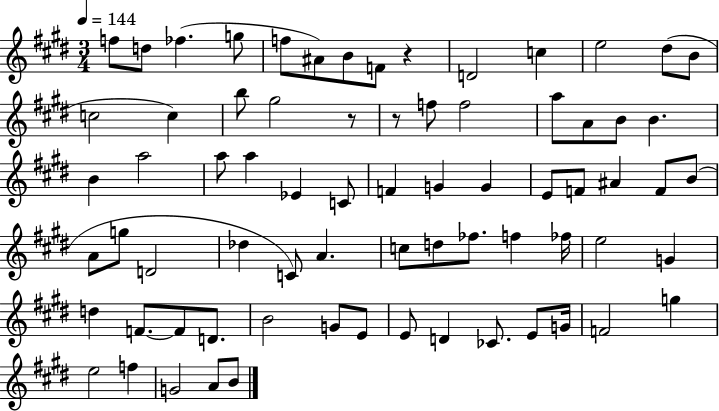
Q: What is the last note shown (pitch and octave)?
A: B4